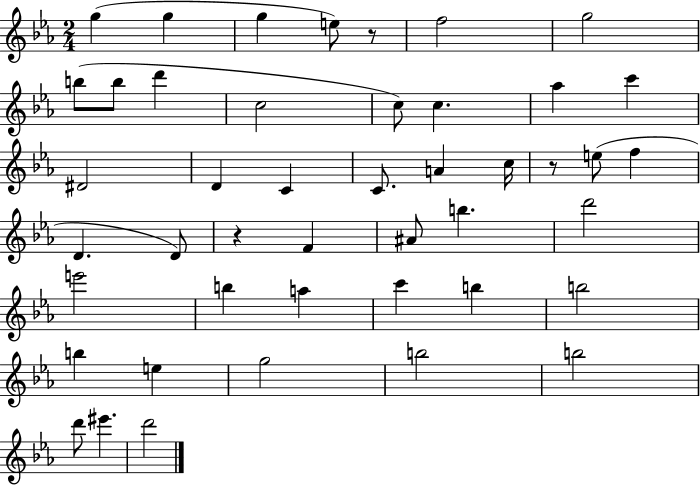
G5/q G5/q G5/q E5/e R/e F5/h G5/h B5/e B5/e D6/q C5/h C5/e C5/q. Ab5/q C6/q D#4/h D4/q C4/q C4/e. A4/q C5/s R/e E5/e F5/q D4/q. D4/e R/q F4/q A#4/e B5/q. D6/h E6/h B5/q A5/q C6/q B5/q B5/h B5/q E5/q G5/h B5/h B5/h D6/e E#6/q. D6/h